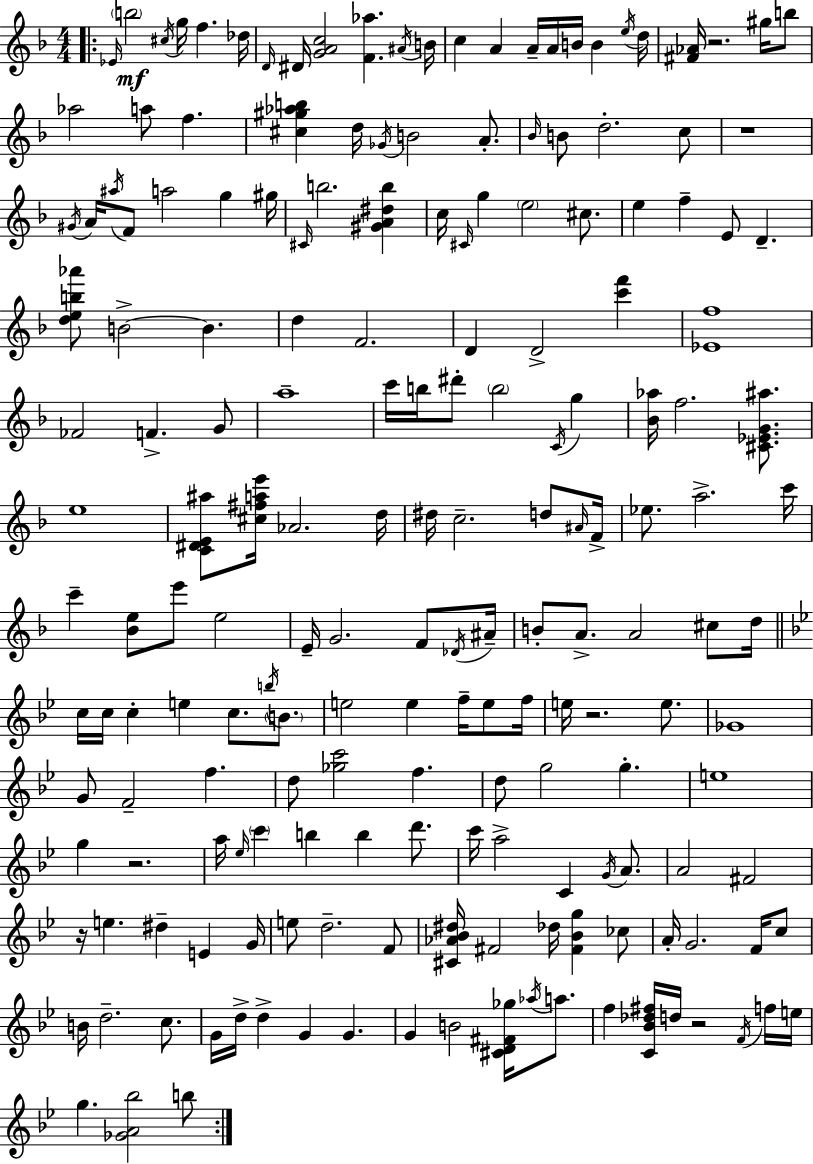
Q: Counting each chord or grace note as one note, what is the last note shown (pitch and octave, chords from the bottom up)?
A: B5